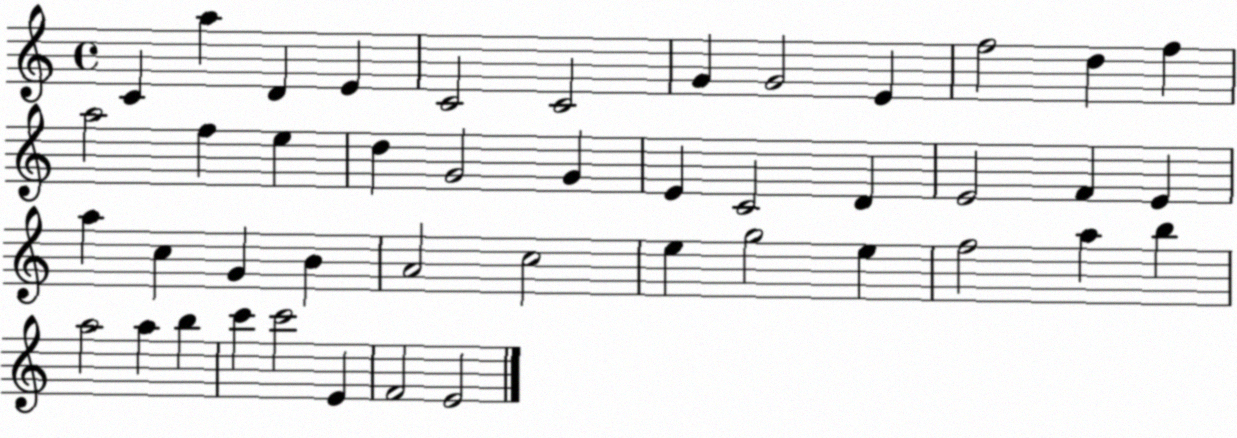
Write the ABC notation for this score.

X:1
T:
M:C
L:1/8
K:C
C2 a2 D2 E2 | C4 C4 | G2 G4 E2 | f4 d2 f2 |
a4 f2 e2 | d2 G4 G2 | E2 C4 D2 | E4 F2 E2 |
a2 c2 G2 B2 | A4 c4 | e2 g4 e2 | f4 a2 b2 |
a4 a2 b2 | c'2 c'4 E2 | F4 E4 |]